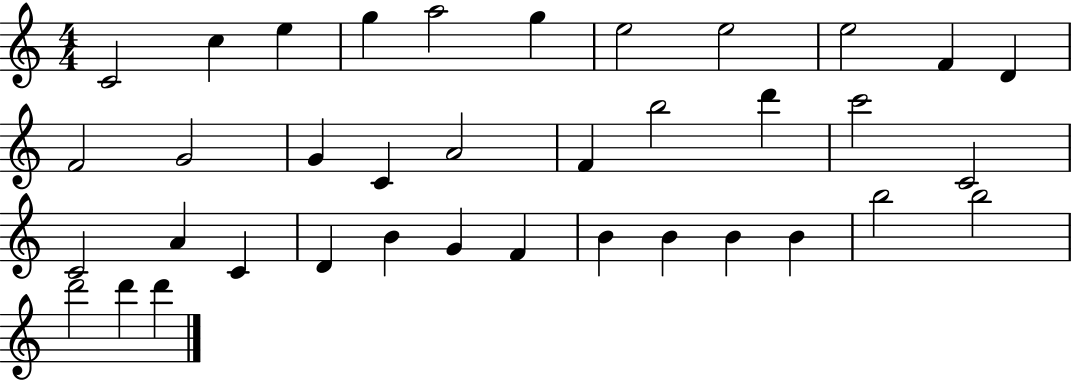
C4/h C5/q E5/q G5/q A5/h G5/q E5/h E5/h E5/h F4/q D4/q F4/h G4/h G4/q C4/q A4/h F4/q B5/h D6/q C6/h C4/h C4/h A4/q C4/q D4/q B4/q G4/q F4/q B4/q B4/q B4/q B4/q B5/h B5/h D6/h D6/q D6/q